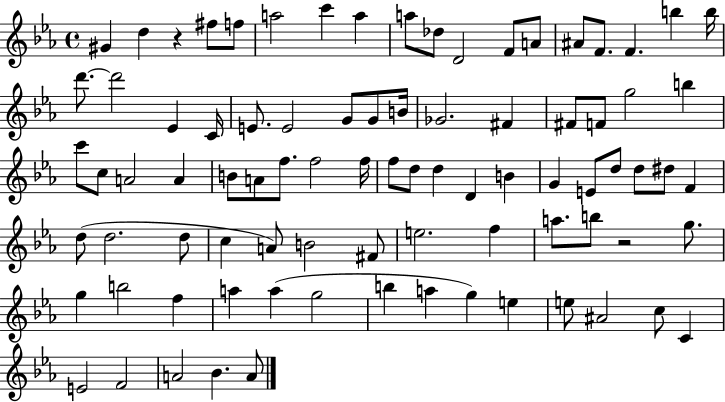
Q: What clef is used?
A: treble